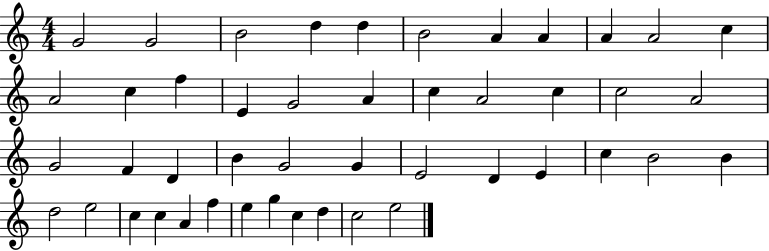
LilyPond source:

{
  \clef treble
  \numericTimeSignature
  \time 4/4
  \key c \major
  g'2 g'2 | b'2 d''4 d''4 | b'2 a'4 a'4 | a'4 a'2 c''4 | \break a'2 c''4 f''4 | e'4 g'2 a'4 | c''4 a'2 c''4 | c''2 a'2 | \break g'2 f'4 d'4 | b'4 g'2 g'4 | e'2 d'4 e'4 | c''4 b'2 b'4 | \break d''2 e''2 | c''4 c''4 a'4 f''4 | e''4 g''4 c''4 d''4 | c''2 e''2 | \break \bar "|."
}